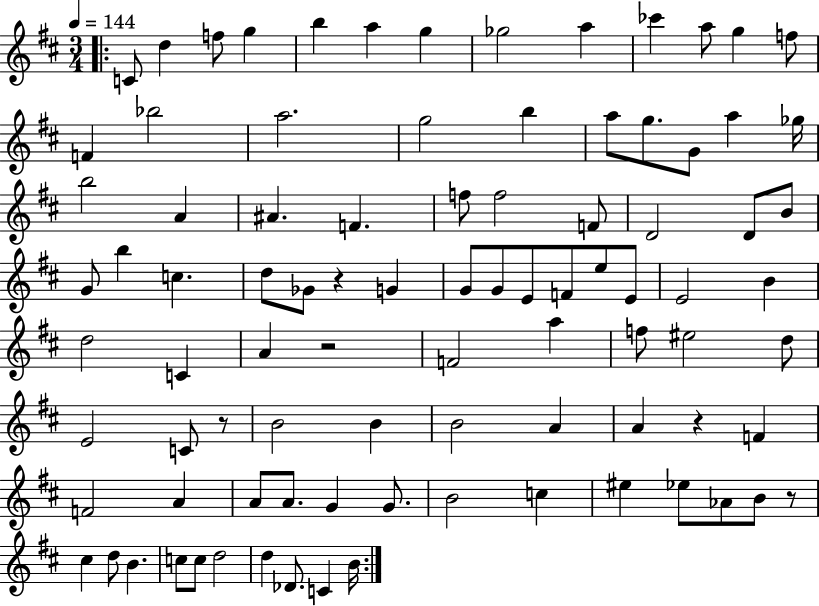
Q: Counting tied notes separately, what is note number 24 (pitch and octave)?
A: B5